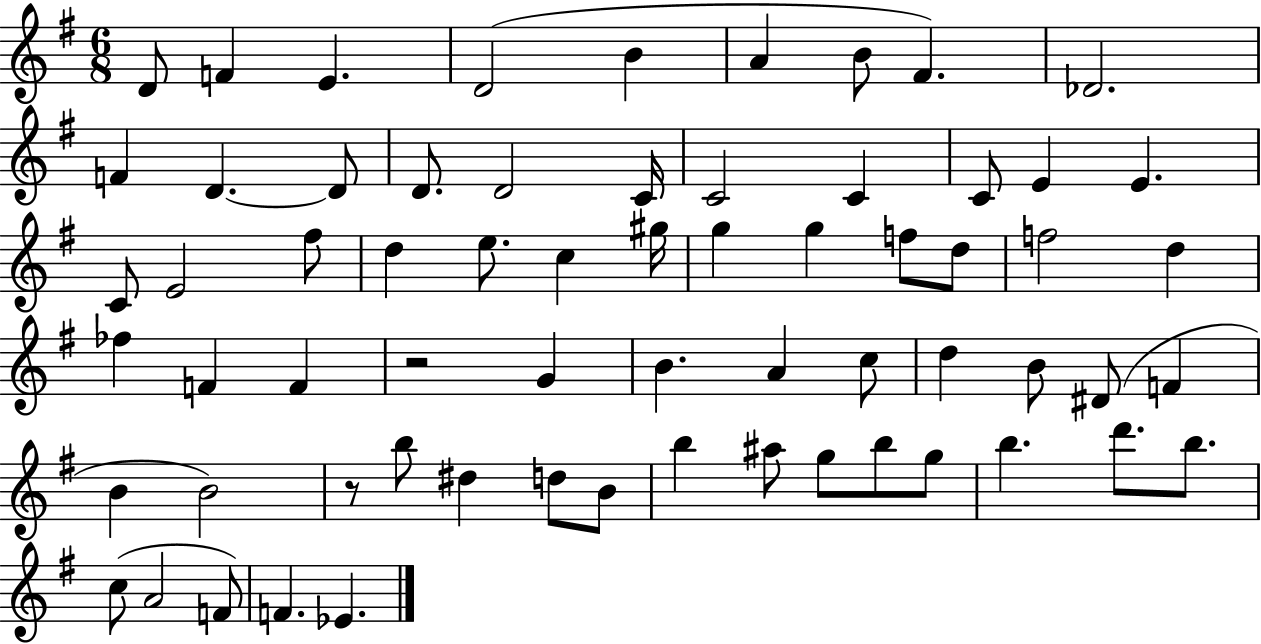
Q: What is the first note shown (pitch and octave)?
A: D4